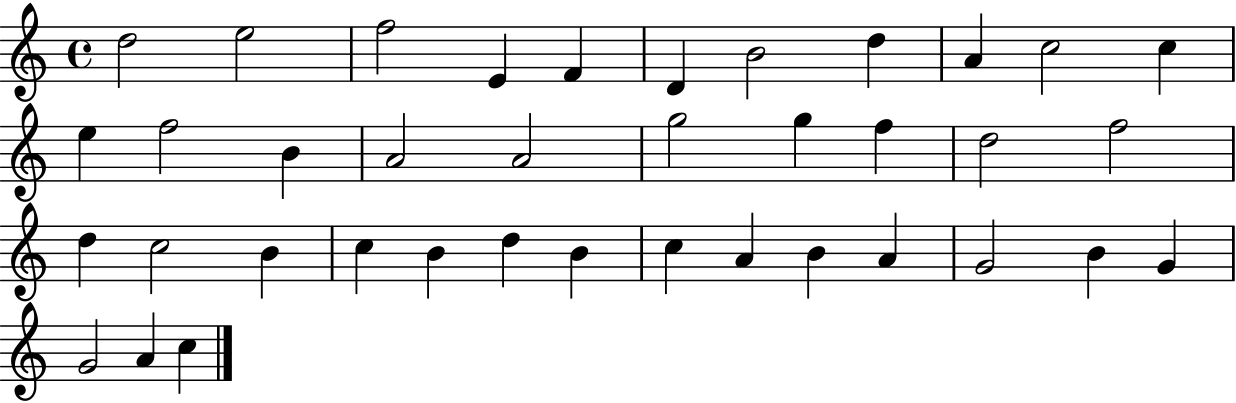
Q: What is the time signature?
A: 4/4